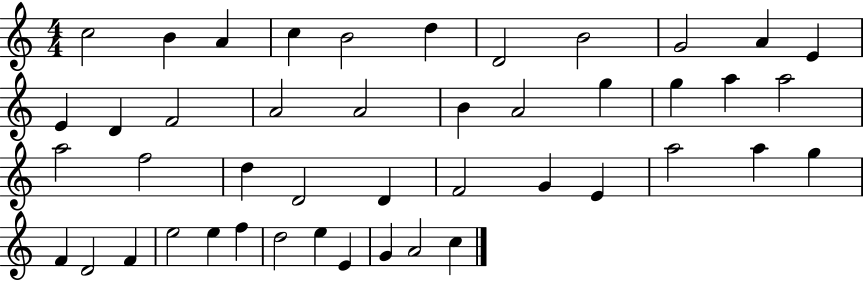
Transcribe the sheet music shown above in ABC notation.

X:1
T:
M:4/4
L:1/8
K:C
c4 B2 A2 | c2 B4 d2 | D4 B4 | G4 A2 E2 |
E2 D2 F4 | A4 A4 | B2 A4 g2 | g2 a2 a4 |
a4 f4 | d2 D4 D2 | F4 G2 E2 | a4 a2 g2 |
F2 D4 F2 | e4 e2 f2 | d4 e2 E2 | G2 A4 c2 |]